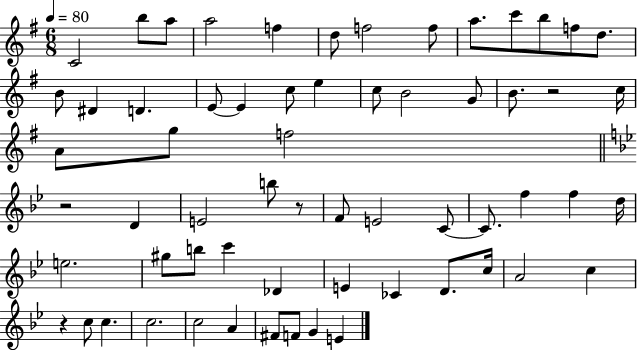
{
  \clef treble
  \numericTimeSignature
  \time 6/8
  \key g \major
  \tempo 4 = 80
  c'2 b''8 a''8 | a''2 f''4 | d''8 f''2 f''8 | a''8. c'''8 b''8 f''8 d''8. | \break b'8 dis'4 d'4. | e'8~ e'4 c''8 e''4 | c''8 b'2 g'8 | b'8. r2 c''16 | \break a'8 g''8 f''2 | \bar "||" \break \key g \minor r2 d'4 | e'2 b''8 r8 | f'8 e'2 c'8~ | c'8. f''4 f''4 d''16 | \break e''2. | gis''8 b''8 c'''4 des'4 | e'4 ces'4 d'8. c''16 | a'2 c''4 | \break r4 c''8 c''4. | c''2. | c''2 a'4 | fis'8 f'8 g'4 e'4 | \break \bar "|."
}